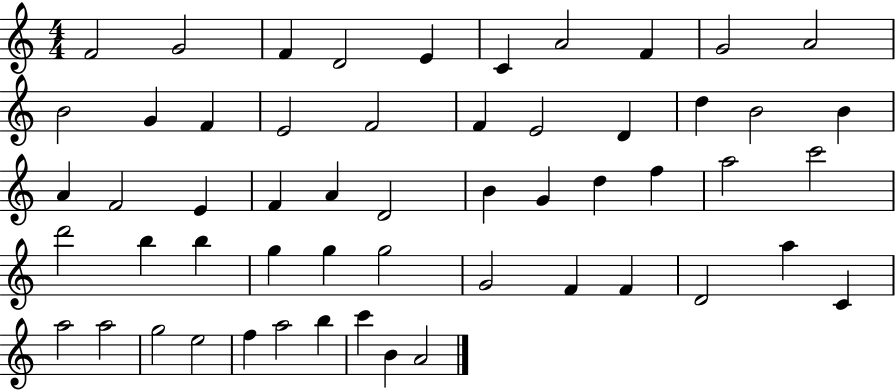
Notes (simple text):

F4/h G4/h F4/q D4/h E4/q C4/q A4/h F4/q G4/h A4/h B4/h G4/q F4/q E4/h F4/h F4/q E4/h D4/q D5/q B4/h B4/q A4/q F4/h E4/q F4/q A4/q D4/h B4/q G4/q D5/q F5/q A5/h C6/h D6/h B5/q B5/q G5/q G5/q G5/h G4/h F4/q F4/q D4/h A5/q C4/q A5/h A5/h G5/h E5/h F5/q A5/h B5/q C6/q B4/q A4/h